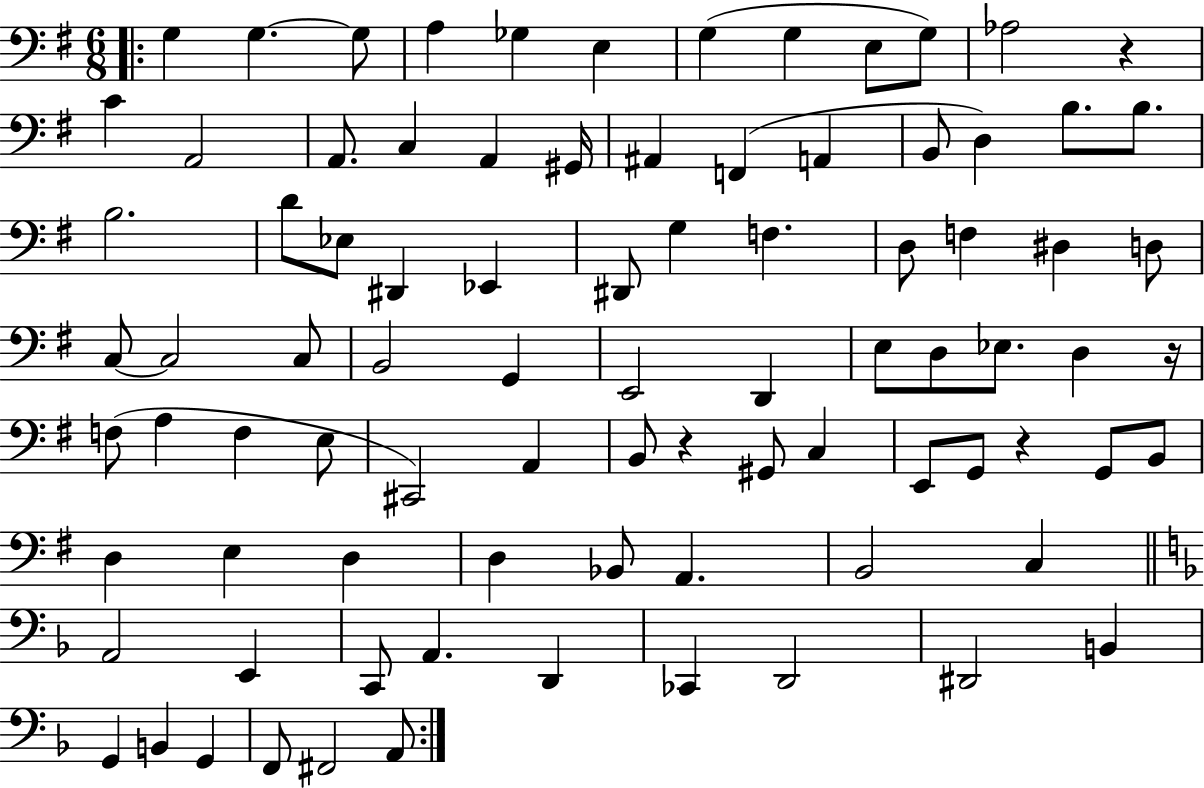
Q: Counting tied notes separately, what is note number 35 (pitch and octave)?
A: D#3